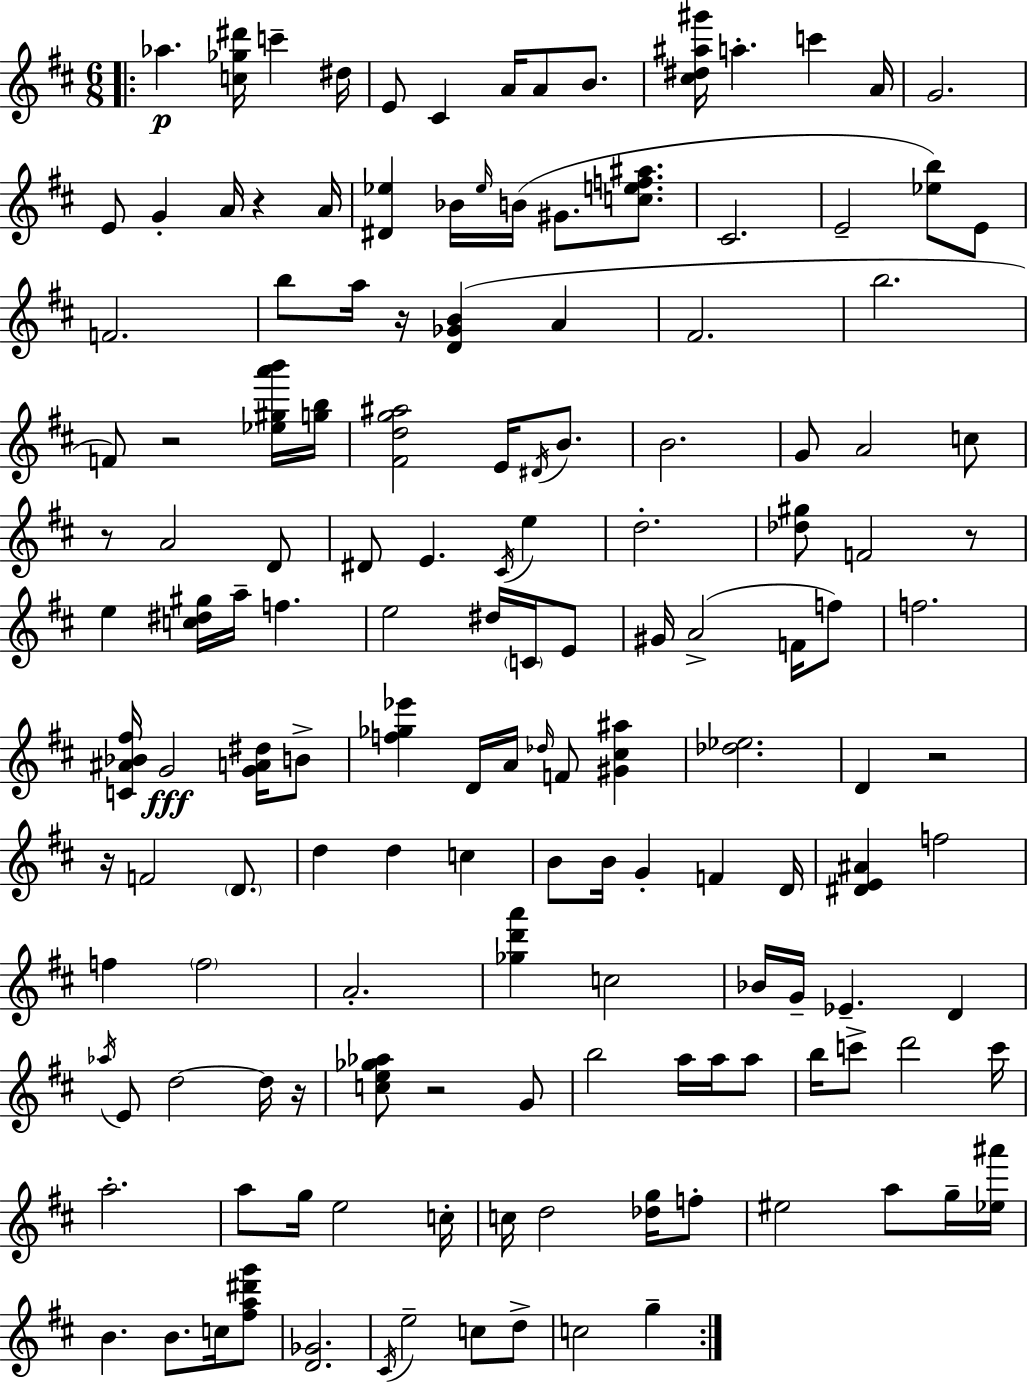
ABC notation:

X:1
T:
M:6/8
L:1/8
K:D
|: !p!_a3 [=c_g^d']/2 !tenuto!=c'2 ^d/2 | E C2 A/2 A B3/2 | [c^d^a^g']/2 .=a3 =c'2 =A/2 | G6 |
E .G2 A/2 z2 A/2 | [^D_e]2 _B/2 {_e/2} (=B/2 ^G3/2 [=c=e=f^a]3/2 | C6 | !tenuto!E4 [_eb]) =E |
=F6 | b a/2 z/2 ([D_GB]2 A2 | F6 | b6 |
=F) z4 [_e^ga'b']/2 [=gb]/2 | [Fdg^a]4 E/2 {/^D/2} B3/2 | B6 | G A4 =c |
z A4 D | ^D E3 {/C/2} e2 | .d6 | [_d^g] =F4 z |
e2 [=c^d^g]/2 !tenuto!a/2 =f3 | e4 ^d/2 =C/2 E | ^G/2 (!accent!A4 =F/2 =f) | =f6 |
[=C^A_Bf]/2 !fff!G4 [G=A^d]/2 !accent!=B | [=f_g_e']2 D/2 A/2 {_d/2} =F [^Gc^a]2 | [_d_e]6 | D2 z4 |
z/2 =F4 D3/2 | d2 d2 =c2 | B B/2 .G2 =F2 D/2 | [^DE^A]2 =f4 |
=f2 =f4 | .A6 | [_gd'a']2 =c4 | _B/2 !tenuto!G/2 !tenuto!_E3 D2 |
{/_a/2} E d4- d/2 z/2 | [=ce_g_a] z4 =G | b4 a/2 a/2 a | b/2 !accent!=c' d'4 =c'/2 |
.a6 | a g/2 e4 .=c/2 | =c/2 d4 [_dg]/2 .=f | ^e4 a !tenuto!g/2 [_e^a']/2 |
B3 B3/2 =c/2 [fa^d'g'] | [D_G]6 | {/C/2} !tenuto!e4 =c !accent!d | =c4 !tenuto!g2 :|